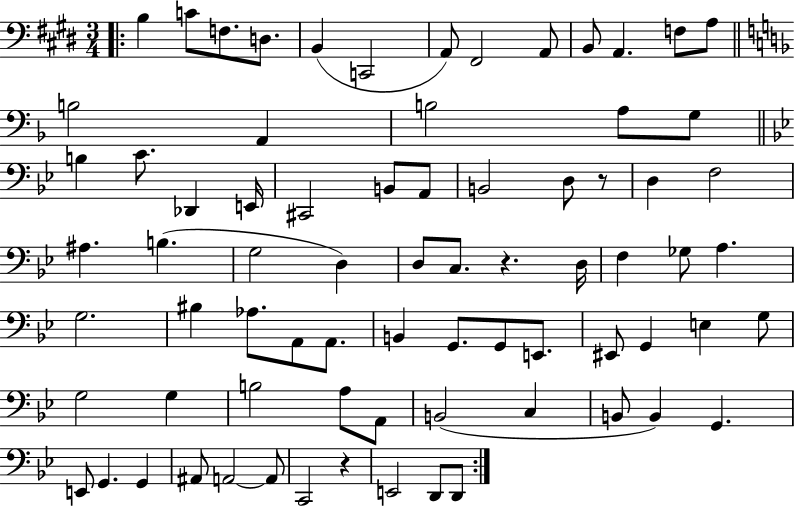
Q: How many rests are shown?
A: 3